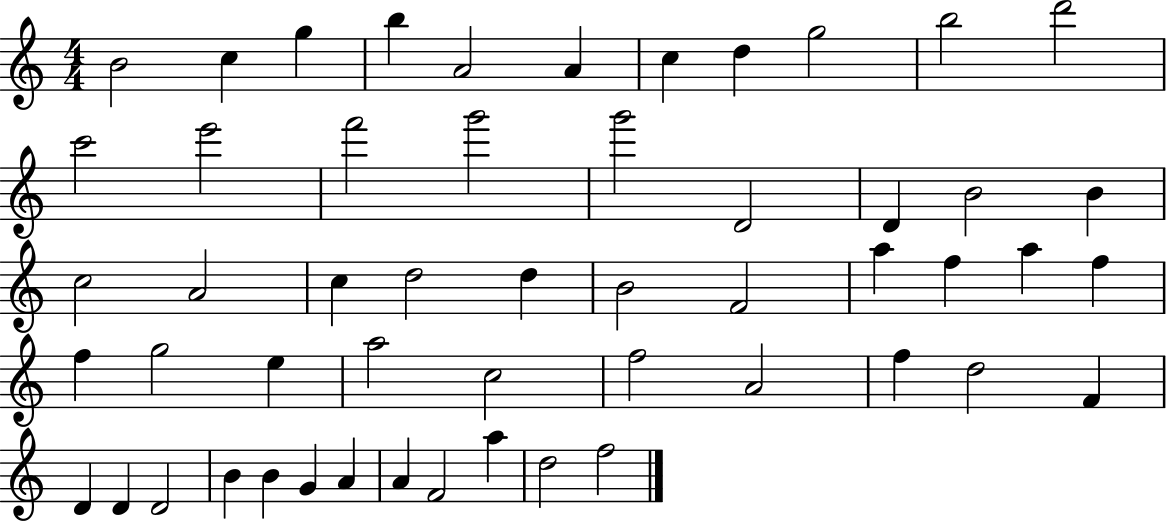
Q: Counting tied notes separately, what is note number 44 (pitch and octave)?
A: D4